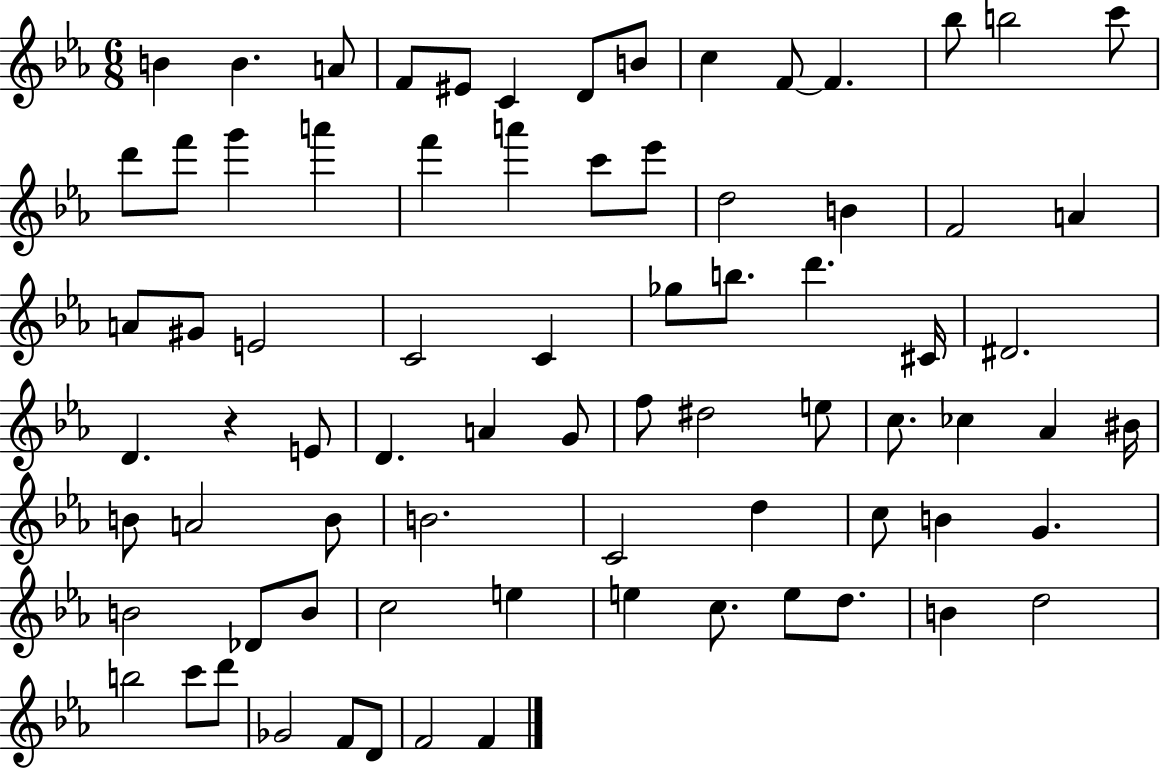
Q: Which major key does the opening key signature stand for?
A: Eb major